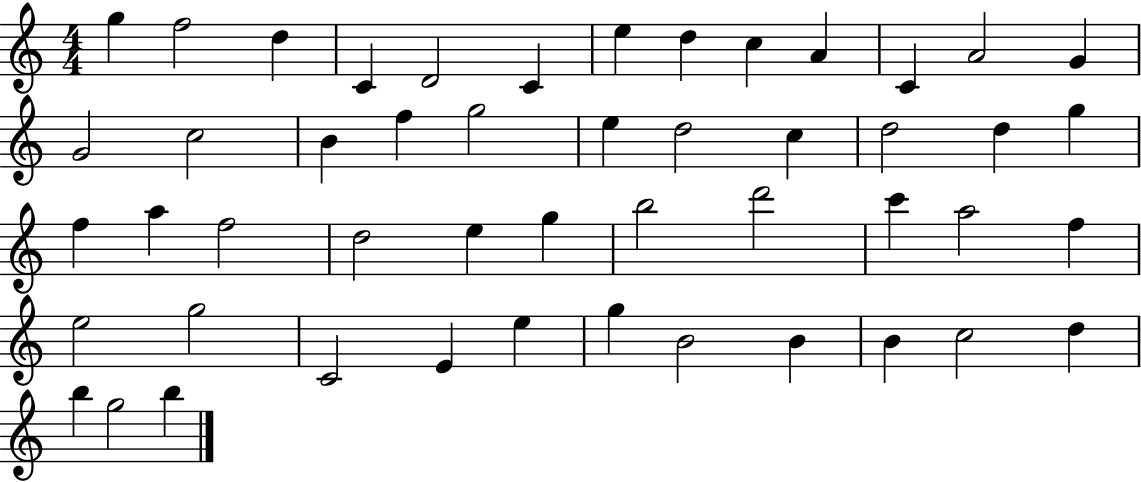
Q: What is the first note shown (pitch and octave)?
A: G5